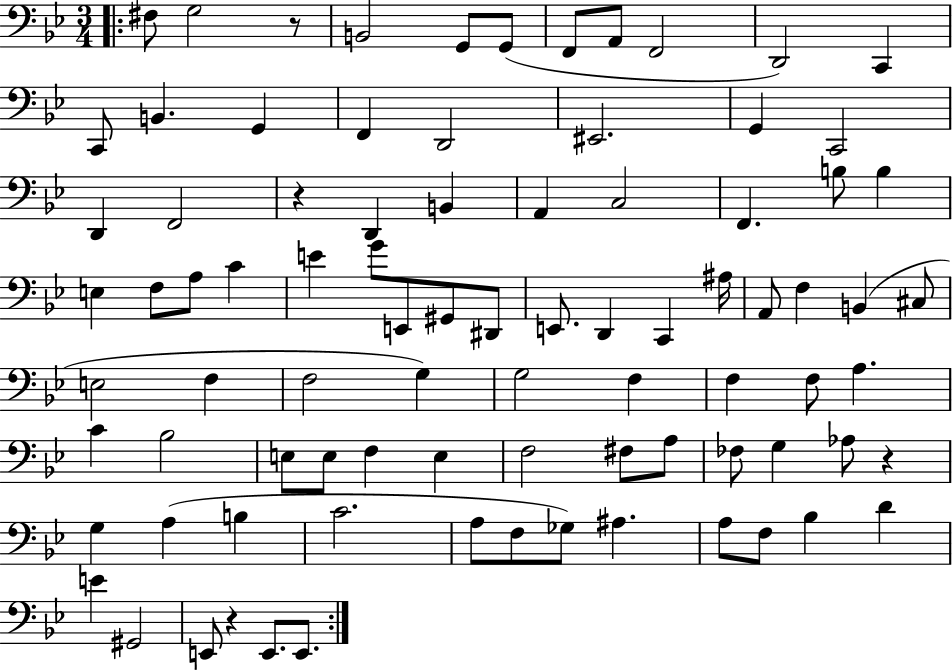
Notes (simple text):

F#3/e G3/h R/e B2/h G2/e G2/e F2/e A2/e F2/h D2/h C2/q C2/e B2/q. G2/q F2/q D2/h E#2/h. G2/q C2/h D2/q F2/h R/q D2/q B2/q A2/q C3/h F2/q. B3/e B3/q E3/q F3/e A3/e C4/q E4/q G4/e E2/e G#2/e D#2/e E2/e. D2/q C2/q A#3/s A2/e F3/q B2/q C#3/e E3/h F3/q F3/h G3/q G3/h F3/q F3/q F3/e A3/q. C4/q Bb3/h E3/e E3/e F3/q E3/q F3/h F#3/e A3/e Fb3/e G3/q Ab3/e R/q G3/q A3/q B3/q C4/h. A3/e F3/e Gb3/e A#3/q. A3/e F3/e Bb3/q D4/q E4/q G#2/h E2/e R/q E2/e. E2/e.